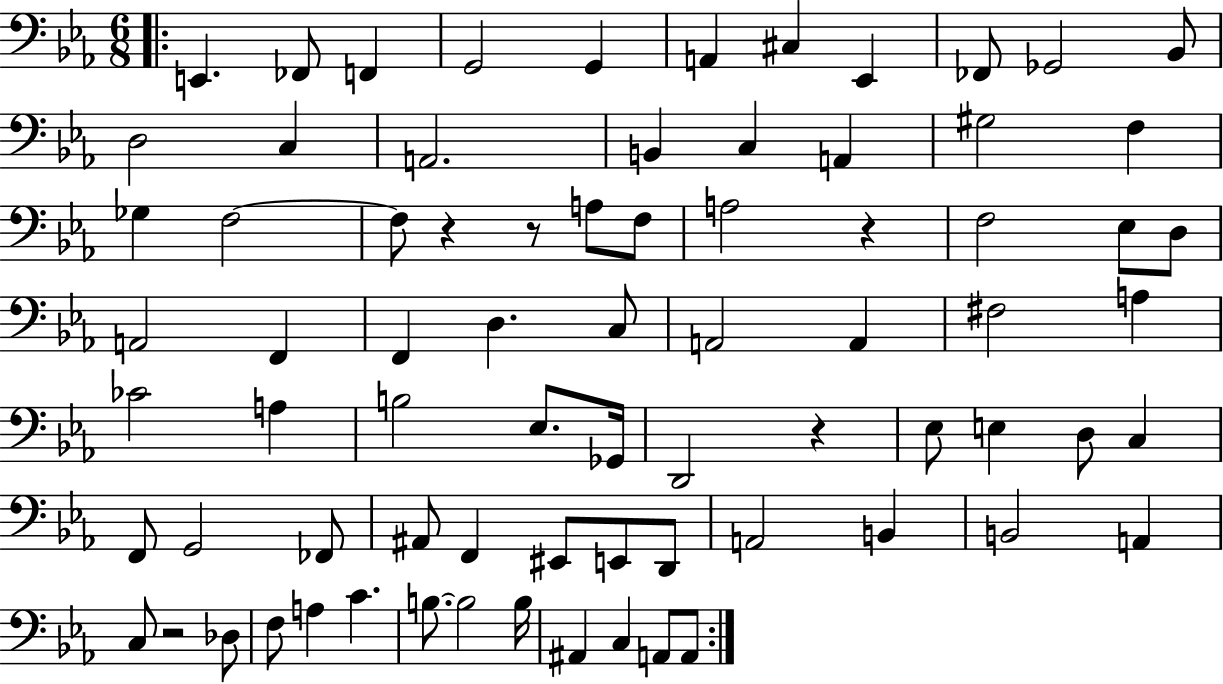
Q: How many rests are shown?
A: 5